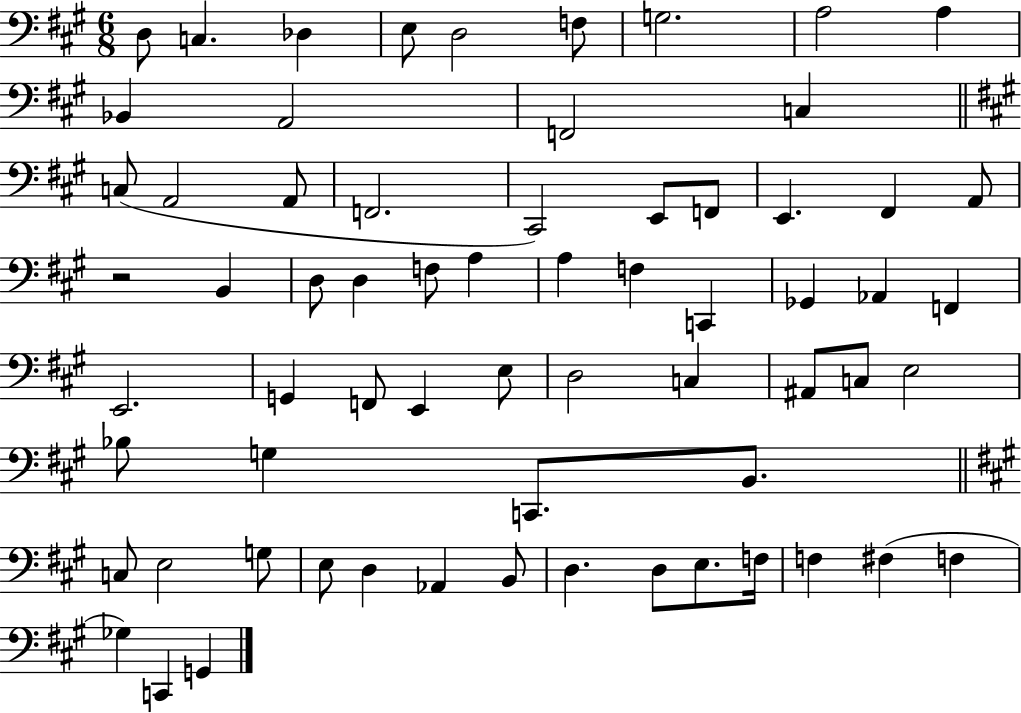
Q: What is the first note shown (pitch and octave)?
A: D3